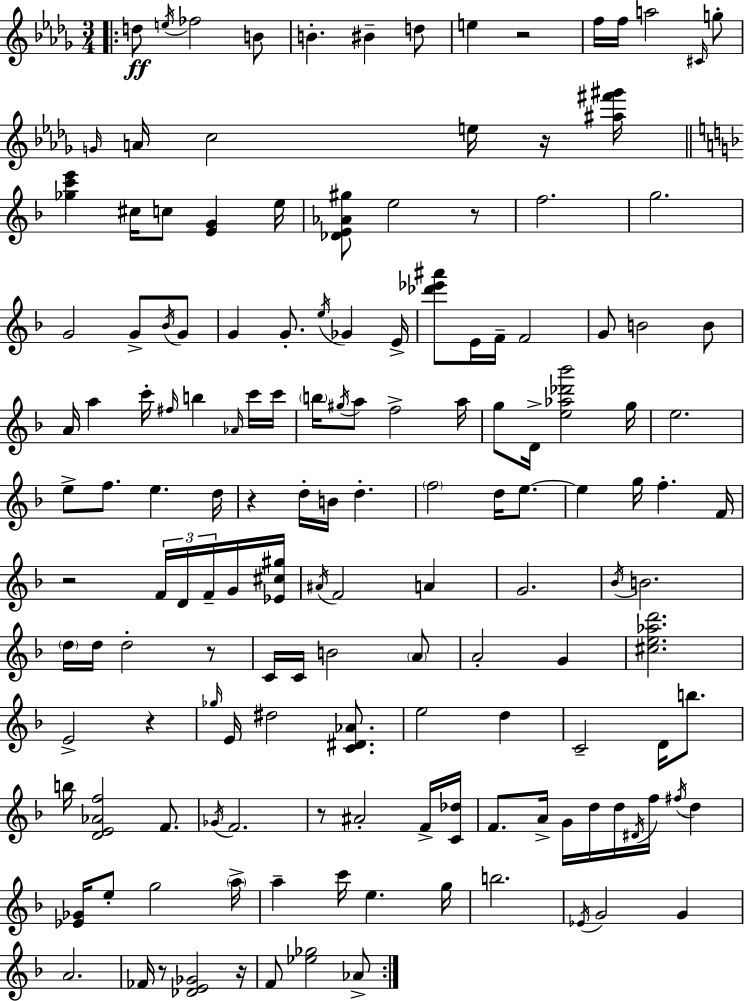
D5/e {E5/s} Fb5/h B4/e B4/q. B#4/q D5/e E5/q R/h F5/s F5/s A5/h {C#4/s} G5/e {G4/s} A4/s C5/h E5/s R/s [A#5,F#6,G#6]/s [Gb5,C6,E6]/q C#5/s C5/e [E4,G4]/q E5/s [Db4,E4,Ab4,G#5]/e E5/h R/e F5/h. G5/h. G4/h G4/e {Bb4/s} G4/e G4/q G4/e. {E5/s} Gb4/q E4/s [Db6,Eb6,A#6]/e E4/s F4/s F4/h G4/e B4/h B4/e A4/s A5/q C6/s {F#5/s} B5/q {Ab4/s} C6/s C6/s B5/s {G#5/s} A5/e F5/h A5/s G5/e D4/s [E5,Ab5,Db6,Bb6]/h G5/s E5/h. E5/e F5/e. E5/q. D5/s R/q D5/s B4/s D5/q. F5/h D5/s E5/e. E5/q G5/s F5/q. F4/s R/h 3(F4/s D4/s F4/s) G4/s [Eb4,C#5,G#5]/s {A#4/s} F4/h A4/q G4/h. {Bb4/s} B4/h. D5/s D5/s D5/h R/e C4/s C4/s B4/h A4/e A4/h G4/q [C#5,E5,Ab5,D6]/h. E4/h R/q {Gb5/s} E4/s D#5/h [C4,D#4,Ab4]/e. E5/h D5/q C4/h D4/s B5/e. B5/s [D4,E4,Ab4,F5]/h F4/e. {Gb4/s} F4/h. R/e A#4/h F4/s [C4,Db5]/s F4/e. A4/s G4/s D5/s D5/s {D#4/s} F5/s {F#5/s} D5/q [Eb4,Gb4]/s E5/e G5/h A5/s A5/q C6/s E5/q. G5/s B5/h. {Eb4/s} G4/h G4/q A4/h. Fb4/s R/e [Db4,E4,Gb4]/h R/s F4/e [Eb5,Gb5]/h Ab4/e